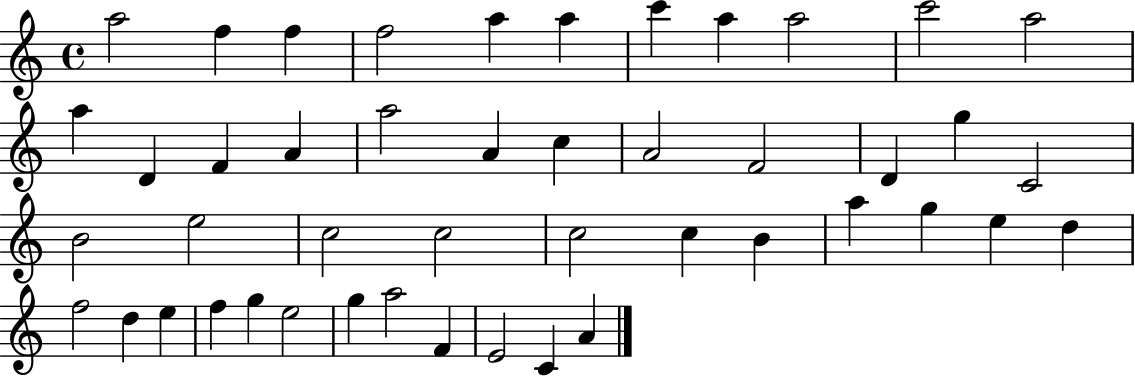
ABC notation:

X:1
T:
M:C
L:1/8
K:C
a4 f2 f2 | f4 a2 a2 | c'2 a2 a4 | c'4 a4 |
a2 D2 F2 A2 | a4 A2 c2 | A4 F4 | D2 g2 C4 |
B4 e4 | c4 c4 | c4 c2 B2 | a2 g2 e2 d2 |
f4 d2 e2 | f2 g2 e4 | g2 a4 F2 | E4 C2 A2 |]